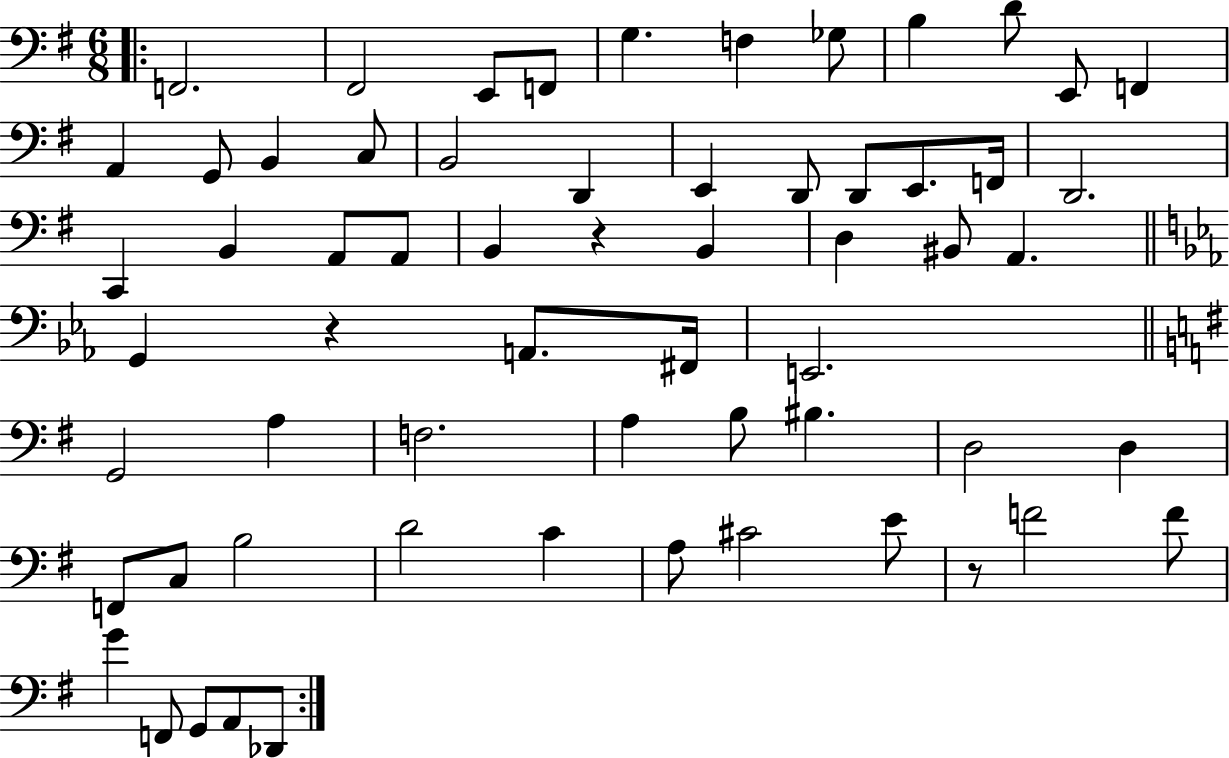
F2/h. F#2/h E2/e F2/e G3/q. F3/q Gb3/e B3/q D4/e E2/e F2/q A2/q G2/e B2/q C3/e B2/h D2/q E2/q D2/e D2/e E2/e. F2/s D2/h. C2/q B2/q A2/e A2/e B2/q R/q B2/q D3/q B#2/e A2/q. G2/q R/q A2/e. F#2/s E2/h. G2/h A3/q F3/h. A3/q B3/e B#3/q. D3/h D3/q F2/e C3/e B3/h D4/h C4/q A3/e C#4/h E4/e R/e F4/h F4/e G4/q F2/e G2/e A2/e Db2/e